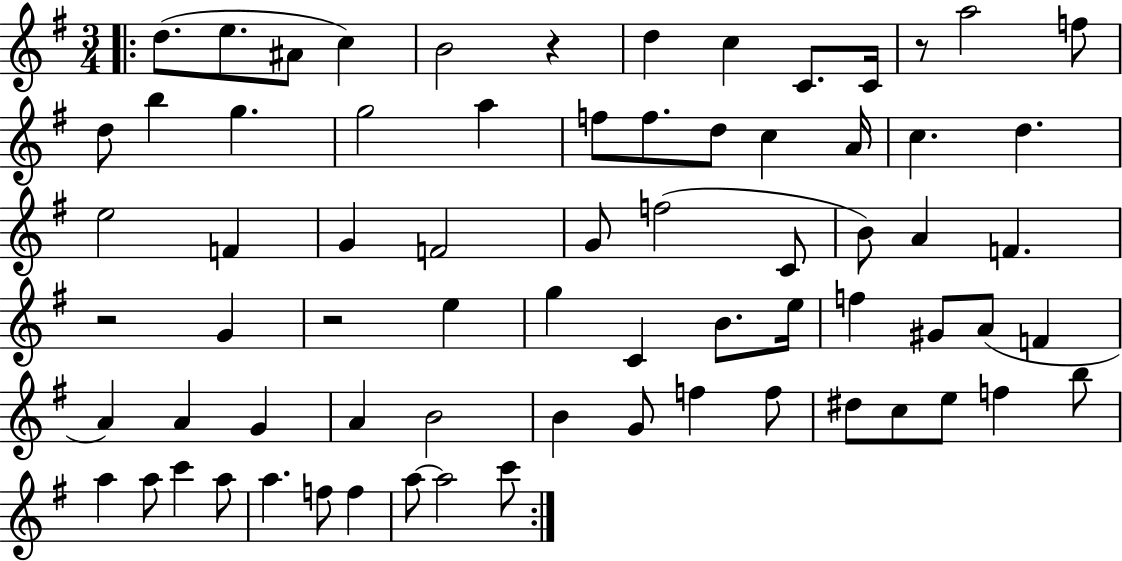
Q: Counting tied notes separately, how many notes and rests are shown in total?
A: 71